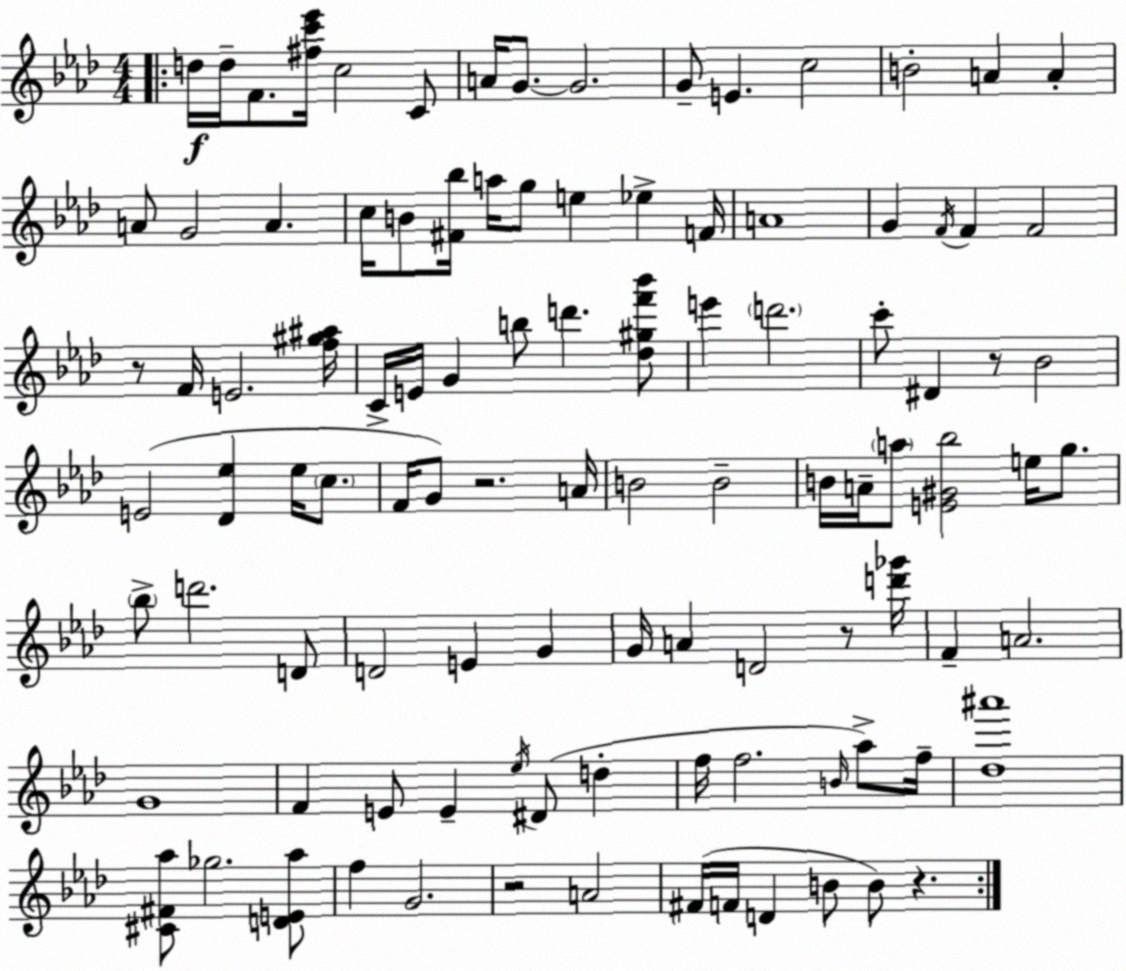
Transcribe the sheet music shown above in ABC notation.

X:1
T:
M:4/4
L:1/8
K:Fm
|: !f!=d/2 !tenuto!=d/2 F3/2 [^fc'e']/2 c4 C | =A/2 G3/2- G6 | !tenuto!G =E3 c4 | .=B4 =A2 .=A2 |
=A G4 =A3 | c/2 =B [^F_b]/2 =a/2 g =e2 !accent!_e2 =F/2 | =A8 | G2 {/F/2} F2 F4 |
z F/2 =E6 [f^g^a]/2 | !accent!C/2 =E/2 G2 =b =d'3 [_d^gf'_b'] | =e'2 =d'6 | .c' ^D2 z B4 |
(=E4 [D_e]2 _e/2 c3/2 | F/2 G) z6 =A/2 | =B4 !tenuto!=B4 | =B/2 !tenuto!=A/2 =a [=E^G_b]4 =e/2 =g3/2 |
!accent!b =d'6 =D | =D4 =E2 G2 | G/2 =A2 =D4 z [=d'_g']/2 | !tenuto!F2 =A6 |
G8 | F2 =E !tenuto!=E2 {/_e/2} (^D .=d2 | f/2 f6 {=B/2} !accent!a) !tenuto!f/2 | [d^a']8 |
[^C^Fa] _g6 [=D=Ea] | f2 G6 | z4 =A4 | (^F/2 =F/2 =D2 =B =B) z3 :|